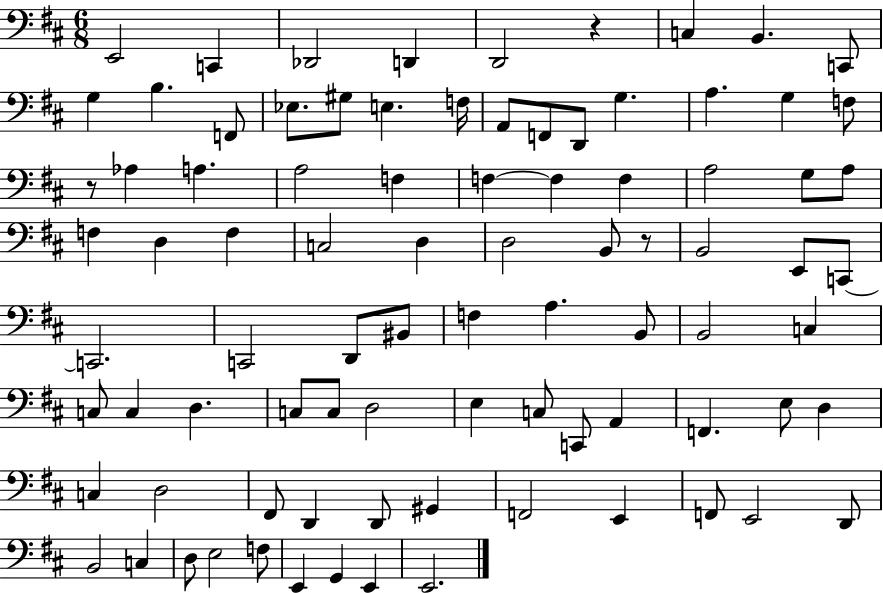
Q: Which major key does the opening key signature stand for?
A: D major